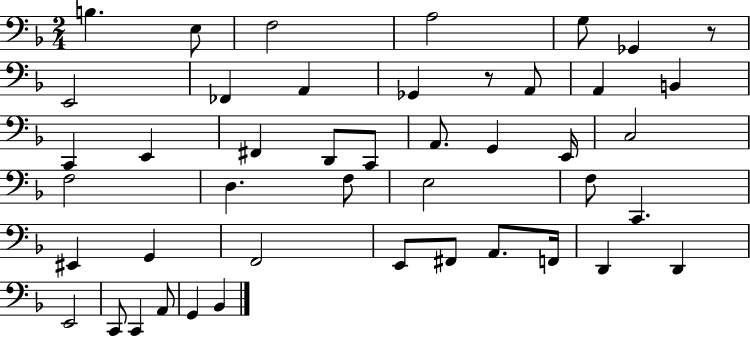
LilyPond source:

{
  \clef bass
  \numericTimeSignature
  \time 2/4
  \key f \major
  b4. e8 | f2 | a2 | g8 ges,4 r8 | \break e,2 | fes,4 a,4 | ges,4 r8 a,8 | a,4 b,4 | \break c,4 e,4 | fis,4 d,8 c,8 | a,8. g,4 e,16 | c2 | \break f2 | d4. f8 | e2 | f8 c,4. | \break eis,4 g,4 | f,2 | e,8 fis,8 a,8. f,16 | d,4 d,4 | \break e,2 | c,8 c,4 a,8 | g,4 bes,4 | \bar "|."
}